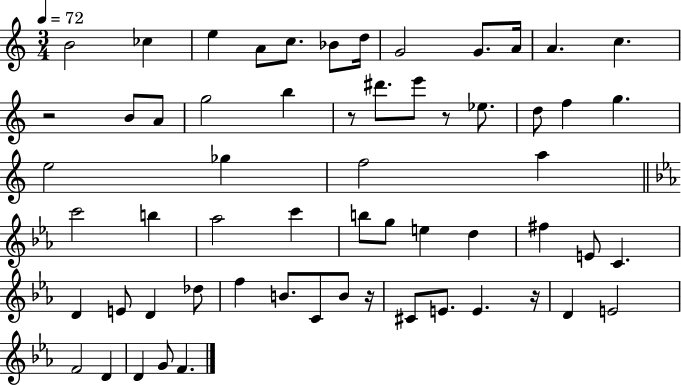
B4/h Cb5/q E5/q A4/e C5/e. Bb4/e D5/s G4/h G4/e. A4/s A4/q. C5/q. R/h B4/e A4/e G5/h B5/q R/e D#6/e. E6/e R/e Eb5/e. D5/e F5/q G5/q. E5/h Gb5/q F5/h A5/q C6/h B5/q Ab5/h C6/q B5/e G5/e E5/q D5/q F#5/q E4/e C4/q. D4/q E4/e D4/q Db5/e F5/q B4/e. C4/e B4/e R/s C#4/e E4/e. E4/q. R/s D4/q E4/h F4/h D4/q D4/q G4/e F4/q.